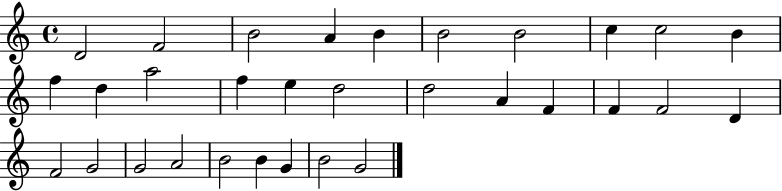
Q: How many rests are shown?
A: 0